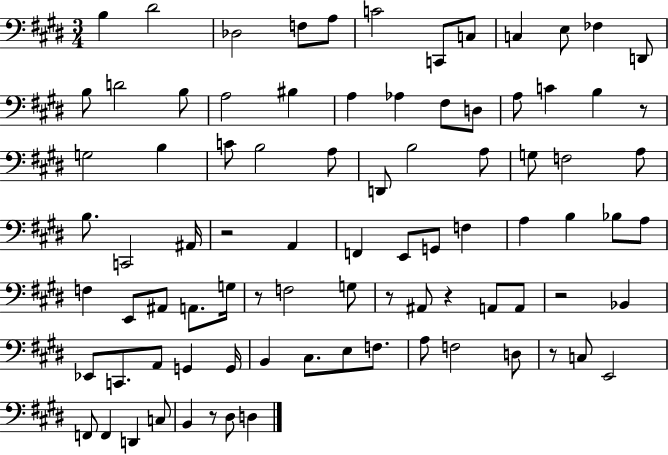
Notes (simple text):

B3/q D#4/h Db3/h F3/e A3/e C4/h C2/e C3/e C3/q E3/e Fb3/q D2/e B3/e D4/h B3/e A3/h B#3/q A3/q Ab3/q F#3/e D3/e A3/e C4/q B3/q R/e G3/h B3/q C4/e B3/h A3/e D2/e B3/h A3/e G3/e F3/h A3/e B3/e. C2/h A#2/s R/h A2/q F2/q E2/e G2/e F3/q A3/q B3/q Bb3/e A3/e F3/q E2/e A#2/e A2/e. G3/s R/e F3/h G3/e R/e A#2/e R/q A2/e A2/e R/h Bb2/q Eb2/e C2/e. A2/e G2/q G2/s B2/q C#3/e. E3/e F3/e. A3/e F3/h D3/e R/e C3/e E2/h F2/e F2/q D2/q C3/e B2/q R/e D#3/e D3/q